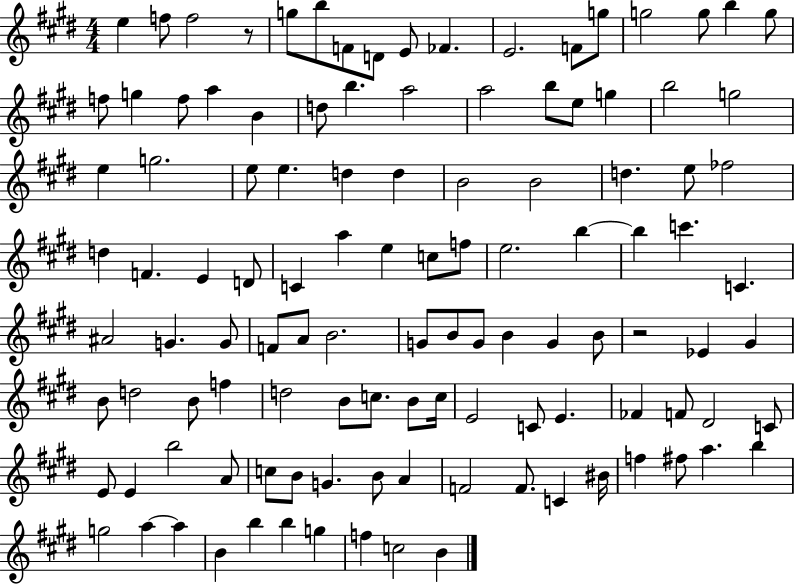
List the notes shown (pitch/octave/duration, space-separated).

E5/q F5/e F5/h R/e G5/e B5/e F4/e D4/e E4/e Fb4/q. E4/h. F4/e G5/e G5/h G5/e B5/q G5/e F5/e G5/q F5/e A5/q B4/q D5/e B5/q. A5/h A5/h B5/e E5/e G5/q B5/h G5/h E5/q G5/h. E5/e E5/q. D5/q D5/q B4/h B4/h D5/q. E5/e Fb5/h D5/q F4/q. E4/q D4/e C4/q A5/q E5/q C5/e F5/e E5/h. B5/q B5/q C6/q. C4/q. A#4/h G4/q. G4/e F4/e A4/e B4/h. G4/e B4/e G4/e B4/q G4/q B4/e R/h Eb4/q G#4/q B4/e D5/h B4/e F5/q D5/h B4/e C5/e. B4/e C5/s E4/h C4/e E4/q. Fb4/q F4/e D#4/h C4/e E4/e E4/q B5/h A4/e C5/e B4/e G4/q. B4/e A4/q F4/h F4/e. C4/q B#4/s F5/q F#5/e A5/q. B5/q G5/h A5/q A5/q B4/q B5/q B5/q G5/q F5/q C5/h B4/q